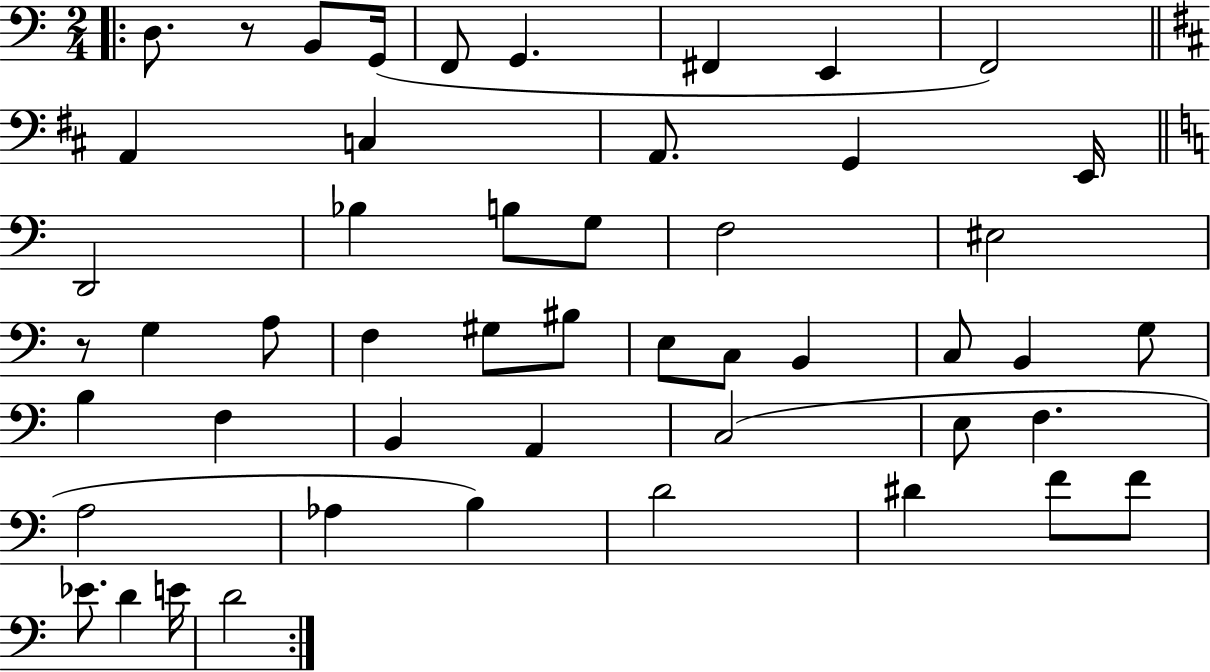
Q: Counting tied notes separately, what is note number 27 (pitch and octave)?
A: B2